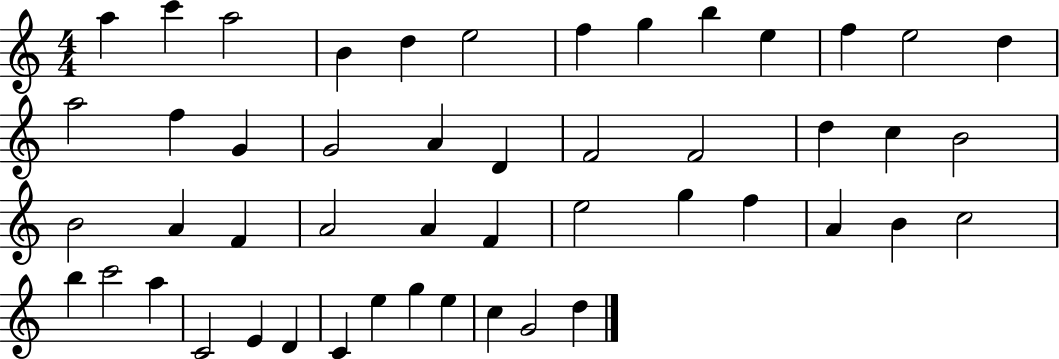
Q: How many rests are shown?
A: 0